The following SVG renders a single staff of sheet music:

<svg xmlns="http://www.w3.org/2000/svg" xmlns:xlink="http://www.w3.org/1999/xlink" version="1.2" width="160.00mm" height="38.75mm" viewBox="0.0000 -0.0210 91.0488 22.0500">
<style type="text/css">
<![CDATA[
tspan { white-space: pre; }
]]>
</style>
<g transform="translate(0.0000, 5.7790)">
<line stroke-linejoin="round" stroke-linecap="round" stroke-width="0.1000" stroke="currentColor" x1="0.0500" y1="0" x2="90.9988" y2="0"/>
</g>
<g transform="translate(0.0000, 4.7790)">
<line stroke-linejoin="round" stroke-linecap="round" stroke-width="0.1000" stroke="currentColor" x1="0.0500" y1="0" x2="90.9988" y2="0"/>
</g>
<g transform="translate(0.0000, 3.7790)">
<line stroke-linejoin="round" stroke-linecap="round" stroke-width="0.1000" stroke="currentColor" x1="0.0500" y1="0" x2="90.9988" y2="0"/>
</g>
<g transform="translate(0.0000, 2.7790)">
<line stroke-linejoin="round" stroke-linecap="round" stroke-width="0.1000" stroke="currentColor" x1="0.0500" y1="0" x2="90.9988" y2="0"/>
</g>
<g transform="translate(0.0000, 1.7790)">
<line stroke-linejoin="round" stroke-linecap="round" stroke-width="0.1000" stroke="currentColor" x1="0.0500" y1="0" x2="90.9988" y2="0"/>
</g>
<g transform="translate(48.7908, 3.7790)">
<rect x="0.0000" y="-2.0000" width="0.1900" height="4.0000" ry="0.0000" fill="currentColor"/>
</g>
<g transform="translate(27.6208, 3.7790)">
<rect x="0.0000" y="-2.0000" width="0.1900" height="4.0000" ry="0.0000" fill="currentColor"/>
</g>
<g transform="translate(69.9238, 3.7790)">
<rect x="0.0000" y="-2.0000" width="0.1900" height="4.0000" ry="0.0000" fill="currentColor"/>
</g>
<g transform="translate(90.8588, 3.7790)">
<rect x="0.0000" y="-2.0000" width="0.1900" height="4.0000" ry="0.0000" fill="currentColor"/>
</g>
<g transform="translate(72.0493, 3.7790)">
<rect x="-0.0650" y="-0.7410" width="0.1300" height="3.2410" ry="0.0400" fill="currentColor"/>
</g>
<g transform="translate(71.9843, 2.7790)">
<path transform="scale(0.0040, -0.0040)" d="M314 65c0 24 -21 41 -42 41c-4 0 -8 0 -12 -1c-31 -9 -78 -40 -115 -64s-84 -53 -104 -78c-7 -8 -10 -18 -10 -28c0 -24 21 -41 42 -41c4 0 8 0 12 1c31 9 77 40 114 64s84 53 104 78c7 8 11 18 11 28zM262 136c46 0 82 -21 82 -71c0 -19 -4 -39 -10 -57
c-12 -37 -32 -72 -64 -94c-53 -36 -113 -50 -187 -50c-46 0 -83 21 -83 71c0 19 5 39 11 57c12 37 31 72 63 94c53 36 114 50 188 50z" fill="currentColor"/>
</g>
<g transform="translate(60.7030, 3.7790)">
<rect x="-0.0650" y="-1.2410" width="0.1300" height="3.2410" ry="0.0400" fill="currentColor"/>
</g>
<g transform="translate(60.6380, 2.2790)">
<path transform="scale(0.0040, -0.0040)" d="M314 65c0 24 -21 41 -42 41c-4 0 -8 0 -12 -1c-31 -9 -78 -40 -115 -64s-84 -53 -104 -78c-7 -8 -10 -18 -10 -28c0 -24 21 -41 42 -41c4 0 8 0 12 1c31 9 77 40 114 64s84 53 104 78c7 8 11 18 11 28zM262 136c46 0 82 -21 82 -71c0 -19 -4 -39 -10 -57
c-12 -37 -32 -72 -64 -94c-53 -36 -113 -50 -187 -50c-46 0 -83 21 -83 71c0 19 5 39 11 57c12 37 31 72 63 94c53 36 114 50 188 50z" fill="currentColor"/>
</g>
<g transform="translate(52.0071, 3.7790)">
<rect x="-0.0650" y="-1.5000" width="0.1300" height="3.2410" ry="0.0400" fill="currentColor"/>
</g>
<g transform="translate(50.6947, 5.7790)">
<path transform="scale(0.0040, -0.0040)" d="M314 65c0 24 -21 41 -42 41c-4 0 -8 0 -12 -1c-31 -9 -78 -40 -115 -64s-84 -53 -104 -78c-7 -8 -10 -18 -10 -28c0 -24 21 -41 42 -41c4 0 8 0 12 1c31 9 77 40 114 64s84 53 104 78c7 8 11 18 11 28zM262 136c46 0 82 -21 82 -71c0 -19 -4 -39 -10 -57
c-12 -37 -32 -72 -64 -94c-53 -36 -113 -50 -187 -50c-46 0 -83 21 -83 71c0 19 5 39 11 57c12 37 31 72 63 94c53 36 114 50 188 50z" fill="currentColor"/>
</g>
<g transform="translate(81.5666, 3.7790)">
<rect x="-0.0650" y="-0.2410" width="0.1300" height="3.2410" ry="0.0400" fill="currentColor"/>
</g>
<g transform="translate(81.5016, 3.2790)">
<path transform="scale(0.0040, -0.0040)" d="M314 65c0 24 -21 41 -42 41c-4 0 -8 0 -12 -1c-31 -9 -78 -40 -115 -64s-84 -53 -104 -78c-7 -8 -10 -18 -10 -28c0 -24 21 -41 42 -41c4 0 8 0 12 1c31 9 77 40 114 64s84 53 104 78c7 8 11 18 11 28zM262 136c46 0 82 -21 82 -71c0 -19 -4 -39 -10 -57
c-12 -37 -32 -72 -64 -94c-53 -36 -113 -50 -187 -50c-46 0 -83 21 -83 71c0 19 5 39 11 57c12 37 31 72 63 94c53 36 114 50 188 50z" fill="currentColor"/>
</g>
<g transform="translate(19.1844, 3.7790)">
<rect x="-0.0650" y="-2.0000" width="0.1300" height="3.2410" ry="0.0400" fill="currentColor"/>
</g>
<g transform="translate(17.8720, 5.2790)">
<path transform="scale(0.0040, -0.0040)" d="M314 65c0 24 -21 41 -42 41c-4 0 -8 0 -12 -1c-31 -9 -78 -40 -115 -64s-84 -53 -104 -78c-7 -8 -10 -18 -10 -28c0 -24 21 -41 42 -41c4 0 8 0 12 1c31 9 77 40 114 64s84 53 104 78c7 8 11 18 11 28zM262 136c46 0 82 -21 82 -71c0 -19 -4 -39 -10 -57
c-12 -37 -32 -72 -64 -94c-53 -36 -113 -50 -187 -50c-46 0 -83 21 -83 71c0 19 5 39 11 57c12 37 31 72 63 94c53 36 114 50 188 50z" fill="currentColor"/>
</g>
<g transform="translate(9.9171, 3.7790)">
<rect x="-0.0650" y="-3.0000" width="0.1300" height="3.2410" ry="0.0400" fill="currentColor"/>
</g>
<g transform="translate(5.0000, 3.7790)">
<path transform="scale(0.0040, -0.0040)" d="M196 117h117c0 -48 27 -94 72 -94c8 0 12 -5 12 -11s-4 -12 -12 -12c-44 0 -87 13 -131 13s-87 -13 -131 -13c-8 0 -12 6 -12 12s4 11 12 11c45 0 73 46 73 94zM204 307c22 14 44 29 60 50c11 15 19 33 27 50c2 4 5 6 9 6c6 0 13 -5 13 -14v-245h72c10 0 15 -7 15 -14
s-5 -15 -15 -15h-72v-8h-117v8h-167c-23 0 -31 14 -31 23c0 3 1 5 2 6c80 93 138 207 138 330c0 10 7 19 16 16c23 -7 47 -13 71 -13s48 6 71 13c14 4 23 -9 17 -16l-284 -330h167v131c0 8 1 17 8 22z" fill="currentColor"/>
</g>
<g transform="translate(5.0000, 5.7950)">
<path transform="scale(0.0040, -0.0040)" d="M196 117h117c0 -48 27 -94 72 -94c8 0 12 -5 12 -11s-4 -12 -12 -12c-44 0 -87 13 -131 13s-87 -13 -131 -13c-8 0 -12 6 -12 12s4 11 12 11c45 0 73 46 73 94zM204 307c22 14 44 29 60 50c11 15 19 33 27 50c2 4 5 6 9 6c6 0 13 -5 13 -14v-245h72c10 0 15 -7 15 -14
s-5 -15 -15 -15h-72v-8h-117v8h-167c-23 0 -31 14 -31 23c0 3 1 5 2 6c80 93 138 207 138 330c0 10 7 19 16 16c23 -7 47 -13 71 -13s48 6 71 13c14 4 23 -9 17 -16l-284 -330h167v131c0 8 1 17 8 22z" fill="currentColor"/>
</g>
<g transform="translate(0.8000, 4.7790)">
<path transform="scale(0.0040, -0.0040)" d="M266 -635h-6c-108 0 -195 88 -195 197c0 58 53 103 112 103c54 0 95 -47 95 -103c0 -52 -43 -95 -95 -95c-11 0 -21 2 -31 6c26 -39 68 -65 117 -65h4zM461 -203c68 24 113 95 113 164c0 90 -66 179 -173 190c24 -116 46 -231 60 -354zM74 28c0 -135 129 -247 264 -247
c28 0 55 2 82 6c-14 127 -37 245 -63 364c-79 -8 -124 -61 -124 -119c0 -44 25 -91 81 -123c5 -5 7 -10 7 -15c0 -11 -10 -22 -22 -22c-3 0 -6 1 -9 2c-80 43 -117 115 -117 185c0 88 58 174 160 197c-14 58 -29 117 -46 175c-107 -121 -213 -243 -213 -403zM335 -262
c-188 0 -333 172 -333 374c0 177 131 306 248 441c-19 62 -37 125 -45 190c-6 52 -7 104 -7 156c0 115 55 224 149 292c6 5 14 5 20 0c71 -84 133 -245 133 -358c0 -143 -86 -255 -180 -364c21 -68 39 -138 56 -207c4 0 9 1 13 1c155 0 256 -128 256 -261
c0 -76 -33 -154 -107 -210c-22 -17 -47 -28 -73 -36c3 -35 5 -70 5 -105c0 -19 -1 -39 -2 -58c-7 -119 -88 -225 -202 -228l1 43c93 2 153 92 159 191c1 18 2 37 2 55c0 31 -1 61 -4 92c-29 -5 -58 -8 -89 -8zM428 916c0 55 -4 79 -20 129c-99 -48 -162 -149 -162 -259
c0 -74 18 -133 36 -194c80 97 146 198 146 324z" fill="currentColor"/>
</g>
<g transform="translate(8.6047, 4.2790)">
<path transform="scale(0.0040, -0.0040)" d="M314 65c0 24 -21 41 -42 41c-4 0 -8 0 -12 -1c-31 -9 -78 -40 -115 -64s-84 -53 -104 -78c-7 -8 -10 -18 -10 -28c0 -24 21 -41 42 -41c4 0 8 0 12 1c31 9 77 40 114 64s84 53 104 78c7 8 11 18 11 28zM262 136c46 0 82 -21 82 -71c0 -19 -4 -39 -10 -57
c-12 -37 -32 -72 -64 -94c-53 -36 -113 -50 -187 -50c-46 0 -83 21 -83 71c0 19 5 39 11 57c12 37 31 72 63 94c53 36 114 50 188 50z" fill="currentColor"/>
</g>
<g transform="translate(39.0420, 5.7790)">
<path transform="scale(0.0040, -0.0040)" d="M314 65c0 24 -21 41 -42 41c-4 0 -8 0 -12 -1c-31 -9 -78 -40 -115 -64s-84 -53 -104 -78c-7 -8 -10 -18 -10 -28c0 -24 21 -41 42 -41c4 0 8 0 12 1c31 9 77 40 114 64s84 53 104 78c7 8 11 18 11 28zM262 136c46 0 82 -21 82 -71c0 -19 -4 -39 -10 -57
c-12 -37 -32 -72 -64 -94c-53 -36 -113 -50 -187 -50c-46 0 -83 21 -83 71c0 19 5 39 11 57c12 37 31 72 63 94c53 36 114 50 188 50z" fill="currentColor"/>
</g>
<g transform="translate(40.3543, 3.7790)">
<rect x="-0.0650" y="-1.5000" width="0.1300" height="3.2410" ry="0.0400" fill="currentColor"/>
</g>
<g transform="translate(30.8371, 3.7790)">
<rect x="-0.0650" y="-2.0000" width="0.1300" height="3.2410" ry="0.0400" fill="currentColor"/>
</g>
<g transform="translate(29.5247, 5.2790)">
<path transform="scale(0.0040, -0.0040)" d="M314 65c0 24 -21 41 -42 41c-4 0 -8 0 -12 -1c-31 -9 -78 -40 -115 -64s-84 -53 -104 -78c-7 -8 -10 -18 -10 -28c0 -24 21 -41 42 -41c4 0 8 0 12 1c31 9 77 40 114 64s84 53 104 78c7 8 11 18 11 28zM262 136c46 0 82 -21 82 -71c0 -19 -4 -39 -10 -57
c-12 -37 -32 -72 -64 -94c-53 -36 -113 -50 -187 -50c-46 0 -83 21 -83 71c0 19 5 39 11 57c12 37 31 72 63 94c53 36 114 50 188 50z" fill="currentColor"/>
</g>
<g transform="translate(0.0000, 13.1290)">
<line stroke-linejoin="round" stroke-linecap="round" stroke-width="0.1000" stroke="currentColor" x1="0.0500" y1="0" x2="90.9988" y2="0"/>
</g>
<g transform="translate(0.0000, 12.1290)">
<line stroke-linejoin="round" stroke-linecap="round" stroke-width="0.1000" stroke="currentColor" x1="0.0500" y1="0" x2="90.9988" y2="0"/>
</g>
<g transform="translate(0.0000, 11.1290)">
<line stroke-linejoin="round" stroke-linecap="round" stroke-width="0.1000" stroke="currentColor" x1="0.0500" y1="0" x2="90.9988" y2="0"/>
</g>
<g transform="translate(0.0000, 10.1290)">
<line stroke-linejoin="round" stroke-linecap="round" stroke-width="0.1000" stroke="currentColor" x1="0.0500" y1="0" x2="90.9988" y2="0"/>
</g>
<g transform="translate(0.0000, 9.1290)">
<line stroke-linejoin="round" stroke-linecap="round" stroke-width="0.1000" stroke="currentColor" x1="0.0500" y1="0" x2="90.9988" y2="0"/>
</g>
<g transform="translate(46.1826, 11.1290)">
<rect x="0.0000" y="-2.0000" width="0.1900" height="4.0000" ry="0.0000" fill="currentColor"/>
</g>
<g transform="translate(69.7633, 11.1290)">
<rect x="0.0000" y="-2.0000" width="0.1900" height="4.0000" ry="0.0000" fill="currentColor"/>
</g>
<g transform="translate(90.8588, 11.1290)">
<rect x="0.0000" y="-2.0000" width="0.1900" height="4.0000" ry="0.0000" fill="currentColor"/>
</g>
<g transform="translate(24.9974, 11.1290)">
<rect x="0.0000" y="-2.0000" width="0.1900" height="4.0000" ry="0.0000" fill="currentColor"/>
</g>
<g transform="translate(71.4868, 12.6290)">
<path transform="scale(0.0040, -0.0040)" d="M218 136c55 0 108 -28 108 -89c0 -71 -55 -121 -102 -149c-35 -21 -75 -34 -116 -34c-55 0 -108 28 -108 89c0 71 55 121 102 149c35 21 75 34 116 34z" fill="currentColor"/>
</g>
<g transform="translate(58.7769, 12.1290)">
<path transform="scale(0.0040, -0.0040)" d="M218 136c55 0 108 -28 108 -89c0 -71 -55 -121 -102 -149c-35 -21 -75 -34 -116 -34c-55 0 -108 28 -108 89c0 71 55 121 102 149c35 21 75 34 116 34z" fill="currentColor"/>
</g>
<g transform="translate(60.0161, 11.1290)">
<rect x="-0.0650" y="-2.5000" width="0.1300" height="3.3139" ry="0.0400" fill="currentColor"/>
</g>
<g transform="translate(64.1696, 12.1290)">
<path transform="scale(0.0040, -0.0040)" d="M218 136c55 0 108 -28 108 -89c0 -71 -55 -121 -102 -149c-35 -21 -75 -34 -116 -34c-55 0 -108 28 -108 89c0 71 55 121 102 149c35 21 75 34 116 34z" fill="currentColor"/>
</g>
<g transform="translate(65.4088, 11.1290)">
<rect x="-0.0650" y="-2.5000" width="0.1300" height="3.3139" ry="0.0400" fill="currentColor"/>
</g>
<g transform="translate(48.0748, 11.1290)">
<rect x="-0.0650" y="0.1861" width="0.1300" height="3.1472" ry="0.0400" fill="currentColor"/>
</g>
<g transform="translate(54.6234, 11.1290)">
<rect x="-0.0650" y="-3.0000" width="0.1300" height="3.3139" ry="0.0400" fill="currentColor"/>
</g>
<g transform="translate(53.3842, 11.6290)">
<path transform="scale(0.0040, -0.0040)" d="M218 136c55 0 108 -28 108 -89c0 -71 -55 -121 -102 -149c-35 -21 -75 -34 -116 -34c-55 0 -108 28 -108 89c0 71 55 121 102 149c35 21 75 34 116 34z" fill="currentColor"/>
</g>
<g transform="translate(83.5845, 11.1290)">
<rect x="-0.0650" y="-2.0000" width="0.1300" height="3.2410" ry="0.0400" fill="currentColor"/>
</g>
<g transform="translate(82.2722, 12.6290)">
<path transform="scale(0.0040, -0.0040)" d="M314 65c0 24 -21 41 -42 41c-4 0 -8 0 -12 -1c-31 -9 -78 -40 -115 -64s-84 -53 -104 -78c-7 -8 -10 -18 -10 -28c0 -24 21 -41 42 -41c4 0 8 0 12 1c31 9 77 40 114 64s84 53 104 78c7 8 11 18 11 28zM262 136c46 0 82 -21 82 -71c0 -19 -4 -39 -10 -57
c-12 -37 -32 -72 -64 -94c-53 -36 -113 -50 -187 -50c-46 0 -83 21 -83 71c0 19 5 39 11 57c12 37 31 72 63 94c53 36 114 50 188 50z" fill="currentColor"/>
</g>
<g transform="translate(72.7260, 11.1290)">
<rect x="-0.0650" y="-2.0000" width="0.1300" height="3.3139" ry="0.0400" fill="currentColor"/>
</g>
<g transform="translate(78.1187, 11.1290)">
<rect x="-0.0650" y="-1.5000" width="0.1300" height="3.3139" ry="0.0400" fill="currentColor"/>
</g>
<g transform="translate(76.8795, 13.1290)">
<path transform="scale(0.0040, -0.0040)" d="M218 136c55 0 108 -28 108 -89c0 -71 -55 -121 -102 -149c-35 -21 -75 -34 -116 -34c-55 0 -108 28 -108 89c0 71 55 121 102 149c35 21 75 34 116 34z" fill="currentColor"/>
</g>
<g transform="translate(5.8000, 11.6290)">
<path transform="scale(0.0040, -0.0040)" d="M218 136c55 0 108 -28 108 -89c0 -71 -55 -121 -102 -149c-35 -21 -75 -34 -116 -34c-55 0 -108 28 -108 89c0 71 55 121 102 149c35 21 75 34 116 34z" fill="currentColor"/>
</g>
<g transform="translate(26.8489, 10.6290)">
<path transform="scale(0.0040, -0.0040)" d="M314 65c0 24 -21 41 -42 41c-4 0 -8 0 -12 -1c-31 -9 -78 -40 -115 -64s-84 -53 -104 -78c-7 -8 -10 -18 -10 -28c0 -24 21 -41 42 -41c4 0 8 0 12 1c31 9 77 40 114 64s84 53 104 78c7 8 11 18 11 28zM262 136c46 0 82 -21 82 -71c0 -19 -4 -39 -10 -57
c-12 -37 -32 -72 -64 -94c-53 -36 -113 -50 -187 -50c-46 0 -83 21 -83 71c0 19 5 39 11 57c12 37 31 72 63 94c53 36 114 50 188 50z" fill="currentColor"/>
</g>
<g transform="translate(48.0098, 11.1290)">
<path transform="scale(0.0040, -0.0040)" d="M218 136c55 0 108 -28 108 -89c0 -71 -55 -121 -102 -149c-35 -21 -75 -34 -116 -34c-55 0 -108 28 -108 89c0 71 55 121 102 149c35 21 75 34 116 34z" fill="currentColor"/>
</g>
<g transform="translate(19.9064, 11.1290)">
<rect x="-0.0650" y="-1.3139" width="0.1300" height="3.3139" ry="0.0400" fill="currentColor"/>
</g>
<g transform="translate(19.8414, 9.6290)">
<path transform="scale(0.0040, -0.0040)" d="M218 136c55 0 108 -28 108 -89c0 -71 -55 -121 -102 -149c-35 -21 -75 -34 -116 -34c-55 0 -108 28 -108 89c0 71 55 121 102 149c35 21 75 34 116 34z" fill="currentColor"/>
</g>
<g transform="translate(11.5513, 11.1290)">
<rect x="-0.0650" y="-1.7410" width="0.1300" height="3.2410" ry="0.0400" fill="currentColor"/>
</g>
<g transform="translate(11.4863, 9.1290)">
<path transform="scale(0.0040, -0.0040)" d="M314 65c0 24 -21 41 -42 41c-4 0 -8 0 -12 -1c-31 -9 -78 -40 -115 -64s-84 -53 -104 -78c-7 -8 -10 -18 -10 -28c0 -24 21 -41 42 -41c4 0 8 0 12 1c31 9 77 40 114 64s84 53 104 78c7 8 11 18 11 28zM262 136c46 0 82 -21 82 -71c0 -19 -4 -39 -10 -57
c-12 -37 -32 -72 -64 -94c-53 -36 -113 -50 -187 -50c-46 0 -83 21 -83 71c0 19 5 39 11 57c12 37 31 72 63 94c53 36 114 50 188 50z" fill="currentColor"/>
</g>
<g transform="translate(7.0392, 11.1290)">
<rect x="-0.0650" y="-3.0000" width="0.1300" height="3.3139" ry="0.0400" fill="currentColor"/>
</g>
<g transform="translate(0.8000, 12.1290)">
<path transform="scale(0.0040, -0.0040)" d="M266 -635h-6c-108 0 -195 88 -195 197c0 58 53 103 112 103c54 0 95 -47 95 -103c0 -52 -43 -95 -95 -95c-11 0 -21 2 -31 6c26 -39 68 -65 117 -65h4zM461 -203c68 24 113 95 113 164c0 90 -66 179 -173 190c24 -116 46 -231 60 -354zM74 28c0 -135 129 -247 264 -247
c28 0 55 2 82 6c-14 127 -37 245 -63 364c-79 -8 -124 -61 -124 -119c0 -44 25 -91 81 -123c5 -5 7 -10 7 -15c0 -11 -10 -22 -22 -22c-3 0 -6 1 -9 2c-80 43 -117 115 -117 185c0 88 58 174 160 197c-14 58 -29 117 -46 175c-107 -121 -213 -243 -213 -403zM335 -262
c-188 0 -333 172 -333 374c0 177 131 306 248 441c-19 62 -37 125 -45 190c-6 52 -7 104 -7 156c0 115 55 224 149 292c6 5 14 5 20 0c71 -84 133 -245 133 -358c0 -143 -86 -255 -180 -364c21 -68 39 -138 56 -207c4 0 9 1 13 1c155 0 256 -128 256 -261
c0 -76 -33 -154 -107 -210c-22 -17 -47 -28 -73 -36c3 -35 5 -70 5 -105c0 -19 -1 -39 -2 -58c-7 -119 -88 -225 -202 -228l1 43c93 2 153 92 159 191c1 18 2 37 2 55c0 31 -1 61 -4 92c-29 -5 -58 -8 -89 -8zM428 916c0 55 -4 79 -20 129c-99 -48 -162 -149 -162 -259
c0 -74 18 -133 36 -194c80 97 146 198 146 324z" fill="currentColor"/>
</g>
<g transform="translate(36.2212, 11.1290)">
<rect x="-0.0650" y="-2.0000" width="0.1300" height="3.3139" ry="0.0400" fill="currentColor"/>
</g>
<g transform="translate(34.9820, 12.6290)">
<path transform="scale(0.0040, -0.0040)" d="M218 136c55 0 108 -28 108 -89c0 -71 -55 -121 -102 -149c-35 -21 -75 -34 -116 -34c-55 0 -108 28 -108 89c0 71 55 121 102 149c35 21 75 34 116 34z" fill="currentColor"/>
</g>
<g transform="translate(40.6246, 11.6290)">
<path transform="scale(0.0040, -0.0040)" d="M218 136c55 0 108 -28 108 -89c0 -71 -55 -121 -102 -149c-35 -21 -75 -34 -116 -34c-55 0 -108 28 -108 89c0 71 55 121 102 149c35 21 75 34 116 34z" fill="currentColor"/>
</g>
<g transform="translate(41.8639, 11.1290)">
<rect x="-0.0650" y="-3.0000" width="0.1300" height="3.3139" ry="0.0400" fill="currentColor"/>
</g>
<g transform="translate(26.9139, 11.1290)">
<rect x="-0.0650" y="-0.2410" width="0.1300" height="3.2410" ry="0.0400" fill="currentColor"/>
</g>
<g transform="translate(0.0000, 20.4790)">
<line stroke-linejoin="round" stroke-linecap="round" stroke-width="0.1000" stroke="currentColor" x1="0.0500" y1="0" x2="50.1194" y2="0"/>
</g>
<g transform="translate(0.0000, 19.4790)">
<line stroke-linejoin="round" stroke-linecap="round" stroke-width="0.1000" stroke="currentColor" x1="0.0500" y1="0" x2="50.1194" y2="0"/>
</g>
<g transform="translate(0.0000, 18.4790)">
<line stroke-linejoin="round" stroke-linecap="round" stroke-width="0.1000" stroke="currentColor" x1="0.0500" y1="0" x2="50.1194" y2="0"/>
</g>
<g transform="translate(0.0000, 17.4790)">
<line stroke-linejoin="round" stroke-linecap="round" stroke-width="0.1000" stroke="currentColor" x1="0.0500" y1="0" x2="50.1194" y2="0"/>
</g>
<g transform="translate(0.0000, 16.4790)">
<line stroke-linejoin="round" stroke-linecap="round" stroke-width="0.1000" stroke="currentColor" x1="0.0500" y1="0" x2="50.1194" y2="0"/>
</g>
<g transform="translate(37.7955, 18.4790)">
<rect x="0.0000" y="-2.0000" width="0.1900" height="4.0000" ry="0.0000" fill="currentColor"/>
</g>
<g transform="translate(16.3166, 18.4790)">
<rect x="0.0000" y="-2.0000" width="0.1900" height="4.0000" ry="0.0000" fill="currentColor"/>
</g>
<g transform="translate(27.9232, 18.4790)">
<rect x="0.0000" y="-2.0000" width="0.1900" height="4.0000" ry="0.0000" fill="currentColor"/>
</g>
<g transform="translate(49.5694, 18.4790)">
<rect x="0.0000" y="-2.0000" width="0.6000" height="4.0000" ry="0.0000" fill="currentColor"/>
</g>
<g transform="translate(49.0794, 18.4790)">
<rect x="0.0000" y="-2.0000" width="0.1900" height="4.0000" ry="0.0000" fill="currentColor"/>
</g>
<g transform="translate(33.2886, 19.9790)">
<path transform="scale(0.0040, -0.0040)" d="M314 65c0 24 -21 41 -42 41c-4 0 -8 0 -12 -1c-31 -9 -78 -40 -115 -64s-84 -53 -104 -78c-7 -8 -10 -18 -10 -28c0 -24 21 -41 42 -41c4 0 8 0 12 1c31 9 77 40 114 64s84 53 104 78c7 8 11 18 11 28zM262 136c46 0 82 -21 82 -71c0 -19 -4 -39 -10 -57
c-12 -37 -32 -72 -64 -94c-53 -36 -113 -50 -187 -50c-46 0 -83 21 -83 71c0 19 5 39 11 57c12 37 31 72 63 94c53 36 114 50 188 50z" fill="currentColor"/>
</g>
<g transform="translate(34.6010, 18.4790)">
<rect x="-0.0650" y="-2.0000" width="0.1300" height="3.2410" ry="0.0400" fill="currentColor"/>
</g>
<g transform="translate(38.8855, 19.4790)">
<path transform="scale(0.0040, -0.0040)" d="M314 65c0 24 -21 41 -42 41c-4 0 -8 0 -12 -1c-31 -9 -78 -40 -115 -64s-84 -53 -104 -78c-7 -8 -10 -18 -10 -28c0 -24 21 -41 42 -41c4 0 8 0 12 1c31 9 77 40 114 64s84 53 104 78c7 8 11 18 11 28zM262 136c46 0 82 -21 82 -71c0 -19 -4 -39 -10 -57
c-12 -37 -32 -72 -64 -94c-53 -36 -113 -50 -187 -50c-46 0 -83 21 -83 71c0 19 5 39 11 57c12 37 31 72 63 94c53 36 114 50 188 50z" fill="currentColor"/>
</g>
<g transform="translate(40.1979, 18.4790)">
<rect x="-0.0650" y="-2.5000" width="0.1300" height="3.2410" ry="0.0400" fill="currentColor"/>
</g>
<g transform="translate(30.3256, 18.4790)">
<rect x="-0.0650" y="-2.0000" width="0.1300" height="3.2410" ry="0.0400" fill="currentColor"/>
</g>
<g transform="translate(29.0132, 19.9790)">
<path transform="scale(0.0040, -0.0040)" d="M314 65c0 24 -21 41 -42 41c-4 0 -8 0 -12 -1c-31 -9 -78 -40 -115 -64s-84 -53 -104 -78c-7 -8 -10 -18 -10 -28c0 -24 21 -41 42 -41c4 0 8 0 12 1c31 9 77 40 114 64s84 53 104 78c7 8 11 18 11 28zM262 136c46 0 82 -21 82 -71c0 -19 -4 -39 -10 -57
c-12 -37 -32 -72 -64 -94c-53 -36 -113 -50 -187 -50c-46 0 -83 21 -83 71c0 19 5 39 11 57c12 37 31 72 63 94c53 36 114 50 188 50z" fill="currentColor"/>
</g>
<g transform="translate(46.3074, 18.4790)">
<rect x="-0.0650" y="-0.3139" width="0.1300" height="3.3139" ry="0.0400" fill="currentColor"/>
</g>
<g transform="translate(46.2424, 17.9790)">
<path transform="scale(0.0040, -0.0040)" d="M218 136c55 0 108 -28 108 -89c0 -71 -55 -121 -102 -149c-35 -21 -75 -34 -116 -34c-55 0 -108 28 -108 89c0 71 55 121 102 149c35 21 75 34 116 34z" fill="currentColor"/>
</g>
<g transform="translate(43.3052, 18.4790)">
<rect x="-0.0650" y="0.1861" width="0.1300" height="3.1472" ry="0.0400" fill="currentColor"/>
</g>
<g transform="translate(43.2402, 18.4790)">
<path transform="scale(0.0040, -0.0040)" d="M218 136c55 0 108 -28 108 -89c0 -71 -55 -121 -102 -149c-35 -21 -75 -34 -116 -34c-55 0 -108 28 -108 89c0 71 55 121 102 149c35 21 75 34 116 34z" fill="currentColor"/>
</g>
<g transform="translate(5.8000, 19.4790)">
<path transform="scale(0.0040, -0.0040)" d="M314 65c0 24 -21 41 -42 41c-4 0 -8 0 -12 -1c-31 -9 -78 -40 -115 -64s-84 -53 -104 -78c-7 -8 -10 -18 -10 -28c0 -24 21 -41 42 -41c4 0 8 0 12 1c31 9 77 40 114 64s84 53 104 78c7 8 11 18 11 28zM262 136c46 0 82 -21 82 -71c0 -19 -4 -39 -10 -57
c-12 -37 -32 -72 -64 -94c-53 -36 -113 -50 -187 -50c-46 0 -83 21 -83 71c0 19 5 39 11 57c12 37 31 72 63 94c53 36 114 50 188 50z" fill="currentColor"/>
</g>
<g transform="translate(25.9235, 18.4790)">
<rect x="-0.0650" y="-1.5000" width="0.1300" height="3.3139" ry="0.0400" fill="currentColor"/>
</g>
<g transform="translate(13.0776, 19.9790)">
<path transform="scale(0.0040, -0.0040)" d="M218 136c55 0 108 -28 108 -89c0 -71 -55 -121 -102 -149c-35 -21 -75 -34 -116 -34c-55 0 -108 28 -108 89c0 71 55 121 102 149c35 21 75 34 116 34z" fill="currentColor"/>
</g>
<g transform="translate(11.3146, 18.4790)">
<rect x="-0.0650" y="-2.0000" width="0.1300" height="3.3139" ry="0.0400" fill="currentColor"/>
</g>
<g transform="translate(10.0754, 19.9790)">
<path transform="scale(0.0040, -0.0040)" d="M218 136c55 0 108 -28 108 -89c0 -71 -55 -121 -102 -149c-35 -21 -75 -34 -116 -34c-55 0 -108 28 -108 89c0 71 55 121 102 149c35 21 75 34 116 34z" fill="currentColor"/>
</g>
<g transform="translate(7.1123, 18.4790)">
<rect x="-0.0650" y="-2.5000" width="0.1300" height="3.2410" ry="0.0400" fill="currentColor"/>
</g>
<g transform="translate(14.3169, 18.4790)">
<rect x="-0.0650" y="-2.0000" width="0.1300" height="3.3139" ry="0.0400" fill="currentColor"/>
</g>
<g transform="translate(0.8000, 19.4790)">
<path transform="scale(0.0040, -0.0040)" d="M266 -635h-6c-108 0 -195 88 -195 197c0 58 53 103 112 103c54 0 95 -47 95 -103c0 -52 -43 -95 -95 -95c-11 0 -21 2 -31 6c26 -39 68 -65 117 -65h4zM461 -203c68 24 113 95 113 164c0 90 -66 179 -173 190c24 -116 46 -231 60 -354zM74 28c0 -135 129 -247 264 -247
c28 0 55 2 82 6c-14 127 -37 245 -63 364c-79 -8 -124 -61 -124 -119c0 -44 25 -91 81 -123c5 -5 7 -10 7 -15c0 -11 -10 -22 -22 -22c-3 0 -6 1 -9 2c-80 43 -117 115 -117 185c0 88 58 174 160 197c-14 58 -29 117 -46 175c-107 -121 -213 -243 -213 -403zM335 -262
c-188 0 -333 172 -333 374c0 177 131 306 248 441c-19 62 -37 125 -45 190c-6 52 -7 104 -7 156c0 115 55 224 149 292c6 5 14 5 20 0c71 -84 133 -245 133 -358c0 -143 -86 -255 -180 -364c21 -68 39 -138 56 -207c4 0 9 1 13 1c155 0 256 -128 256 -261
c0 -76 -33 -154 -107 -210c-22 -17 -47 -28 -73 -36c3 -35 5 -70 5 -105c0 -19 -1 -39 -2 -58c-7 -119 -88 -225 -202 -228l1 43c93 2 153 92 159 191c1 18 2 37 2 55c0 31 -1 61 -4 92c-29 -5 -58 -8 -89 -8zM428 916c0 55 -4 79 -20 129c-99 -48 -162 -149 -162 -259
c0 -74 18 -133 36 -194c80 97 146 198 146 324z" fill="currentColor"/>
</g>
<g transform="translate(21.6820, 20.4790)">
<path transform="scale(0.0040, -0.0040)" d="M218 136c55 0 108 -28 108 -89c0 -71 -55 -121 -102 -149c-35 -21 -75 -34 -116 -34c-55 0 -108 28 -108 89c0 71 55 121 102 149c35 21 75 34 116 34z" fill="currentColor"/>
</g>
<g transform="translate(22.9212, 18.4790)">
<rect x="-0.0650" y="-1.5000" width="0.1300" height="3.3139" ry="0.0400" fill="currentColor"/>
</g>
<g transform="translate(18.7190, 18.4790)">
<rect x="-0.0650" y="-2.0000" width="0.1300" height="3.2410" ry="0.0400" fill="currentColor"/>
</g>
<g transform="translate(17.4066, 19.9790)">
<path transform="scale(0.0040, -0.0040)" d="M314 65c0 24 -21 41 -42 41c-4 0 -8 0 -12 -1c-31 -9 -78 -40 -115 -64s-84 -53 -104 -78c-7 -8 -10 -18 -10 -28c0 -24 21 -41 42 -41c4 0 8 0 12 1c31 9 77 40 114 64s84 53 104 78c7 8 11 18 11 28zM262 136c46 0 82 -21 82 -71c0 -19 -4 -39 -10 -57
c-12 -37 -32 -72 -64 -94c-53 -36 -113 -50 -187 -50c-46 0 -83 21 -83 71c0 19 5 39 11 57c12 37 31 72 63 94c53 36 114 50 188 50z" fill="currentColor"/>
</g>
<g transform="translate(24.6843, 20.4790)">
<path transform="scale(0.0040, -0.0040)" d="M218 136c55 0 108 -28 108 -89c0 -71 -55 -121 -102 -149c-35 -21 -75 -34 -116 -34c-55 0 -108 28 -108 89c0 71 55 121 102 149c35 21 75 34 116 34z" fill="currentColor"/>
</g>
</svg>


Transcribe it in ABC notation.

X:1
T:
M:4/4
L:1/8
K:C
A4 F4 | F4 E4 | E4 e4 | d4 c4 |
A2 f4 e2 | c4 F2 A2 | B2 A2 G2 G2 | F2 E2 F4 |
G4 F2 F2 | F4 E2 E2 | F4 F4 | G4 B2 c2 |]